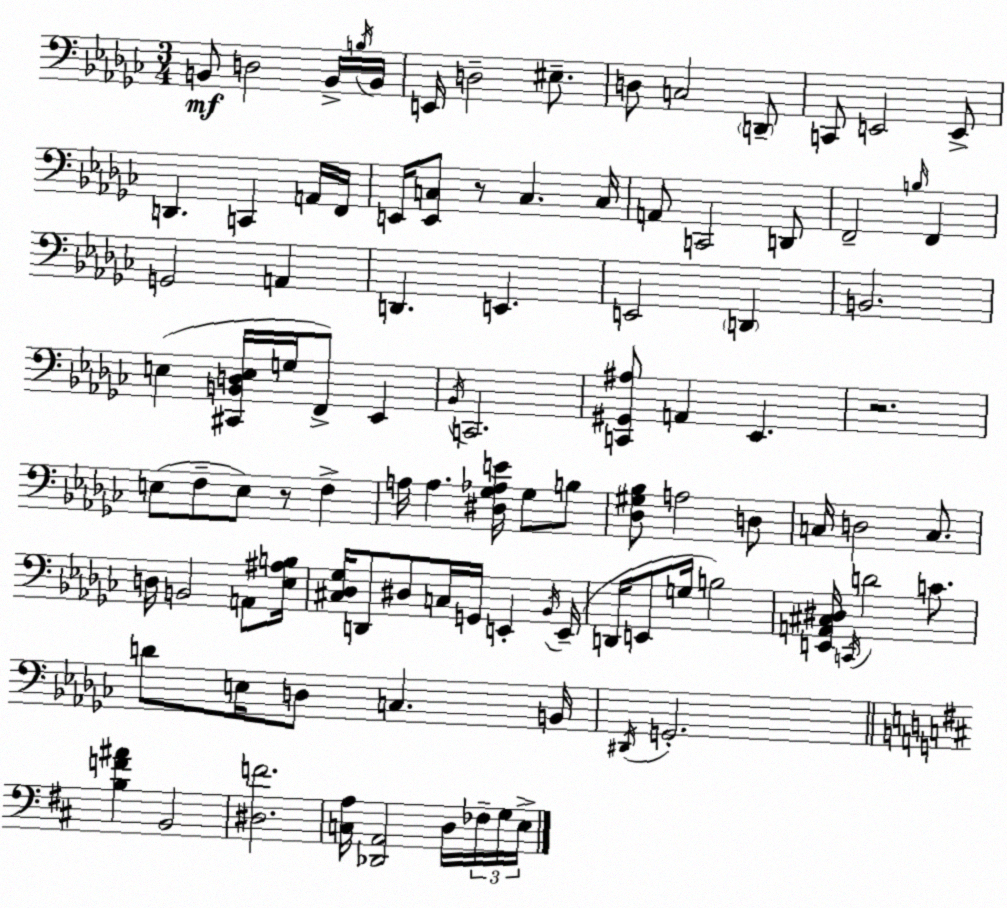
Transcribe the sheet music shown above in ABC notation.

X:1
T:
M:3/4
L:1/8
K:Ebm clef=bass
!mf!=B,, =D,4 !accent!=B,,/2 {/=B,/2} =B,,/2 | =E,,/2 !tenuto!=D,4 !tenuto!^E,3/2 | =D, =C,4 !tenuto!=D,, | =C,, =E,,4 !accent!=E,, |
=D,,3 =C,,2 =A,,/2 F,,/2 | =E,,/2 [=E,,=C,] z =C,3 =C,/2 | =A,, =C,,4 =D,, | !tenuto!F,,4 {=B,/2} F,,2 |
=G,,4 =A,,2 | =D,,3 =E,,3 | =E,,4 =D,,2 | =B,,6 |
(=E,2 [^C,,=B,,=D,=E,]/2 =G,/2 !accent!F,,) _E,,2 | {/B,,/2} =C,,6 | [=C,,^G,,^A,] =A,,2 E,,3 | z6 |
(=E, !tenuto!F, =E,) z !accent!F,2 | =A,/2 =A,3 [^D,G,_A,=E]/2 G, =B, | [D,^G,B,] =A,4 =D, | =C,/2 =D,4 =C,3/2 |
=D,/2 =B,,4 =A,, [E,^A,=B,]/2 | [^C,D,G,]/2 =D,, ^D, =C,/2 =G,,/2 .=E,,2 {/B,,/2} (!tenuto!=E,,/2 | =D,,/2 =E,, =G,/2 =B,4) | [=E,,=A,,^C,^D,]/2 {/=C,,/2} =D4 =C3/2 |
=D =E,/2 =D, =C,3 =B,,/2 | {/^D,,/2} .=G,,6 ||
K:Bm clef=bass
[B,=F^A]2 B,,4 | [^D,=F]6 | [=C,A,]/2 [_D,,A,,]4 =D,/2 (3!tenuto!_F,/2 G,/2 !accent!E,/2 |]